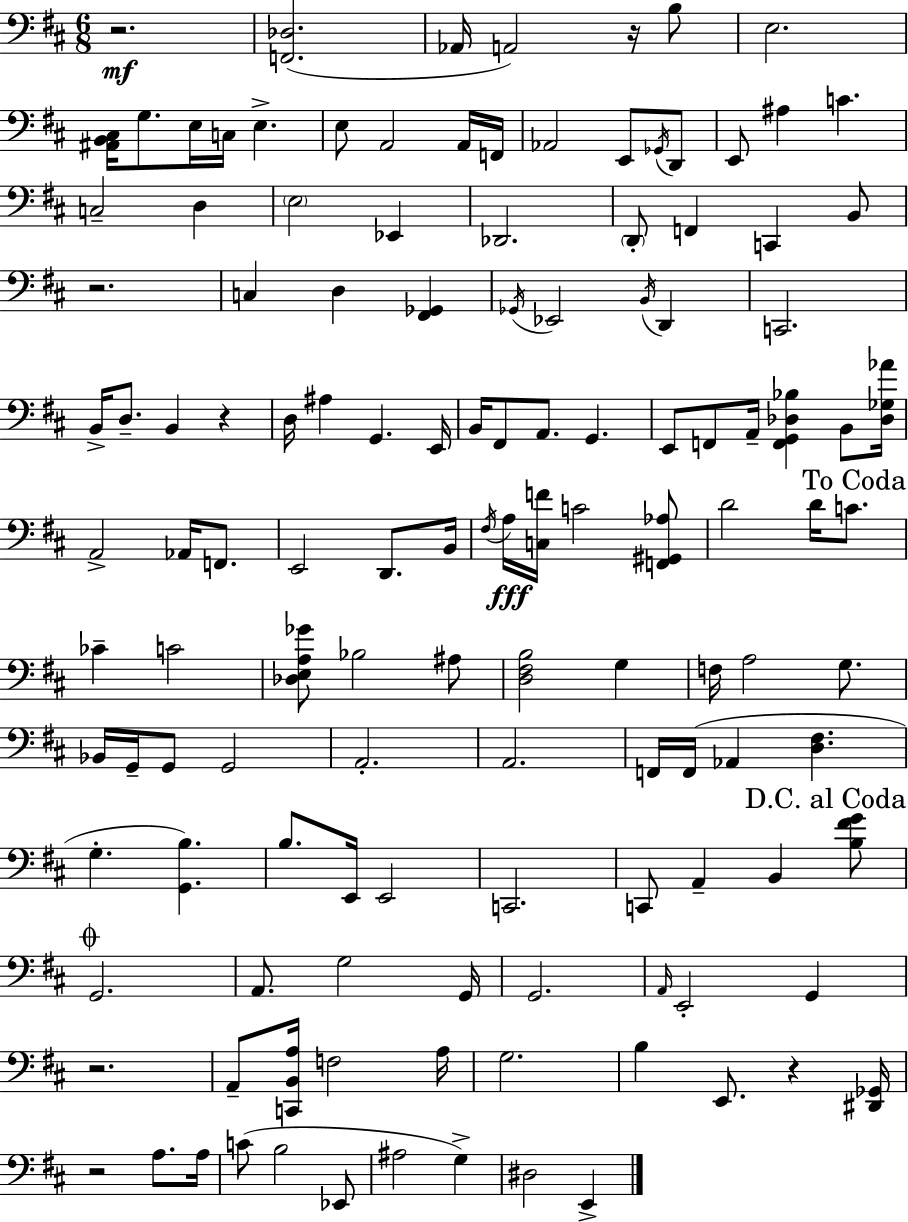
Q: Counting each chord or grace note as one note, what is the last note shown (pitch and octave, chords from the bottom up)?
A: E2